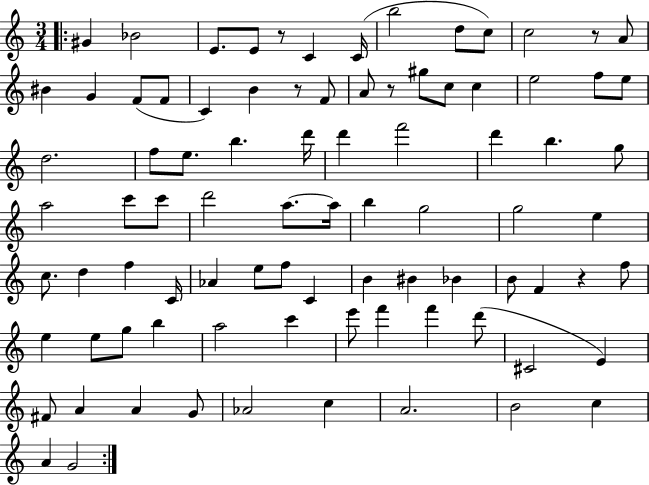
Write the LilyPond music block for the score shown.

{
  \clef treble
  \numericTimeSignature
  \time 3/4
  \key c \major
  \repeat volta 2 { \bar ".|:" gis'4 bes'2 | e'8. e'8 r8 c'4 c'16( | b''2 d''8 c''8) | c''2 r8 a'8 | \break bis'4 g'4 f'8( f'8 | c'4) b'4 r8 f'8 | a'8 r8 gis''8 c''8 c''4 | e''2 f''8 e''8 | \break d''2. | f''8 e''8. b''4. d'''16 | d'''4 f'''2 | d'''4 b''4. g''8 | \break a''2 c'''8 c'''8 | d'''2 a''8.~ a''16 | b''4 g''2 | g''2 e''4 | \break c''8. d''4 f''4 c'16 | aes'4 e''8 f''8 c'4 | b'4 bis'4 bes'4 | b'8 f'4 r4 f''8 | \break e''4 e''8 g''8 b''4 | a''2 c'''4 | e'''8 f'''4 f'''4 d'''8( | cis'2 e'4) | \break fis'8 a'4 a'4 g'8 | aes'2 c''4 | a'2. | b'2 c''4 | \break a'4 g'2 | }
}